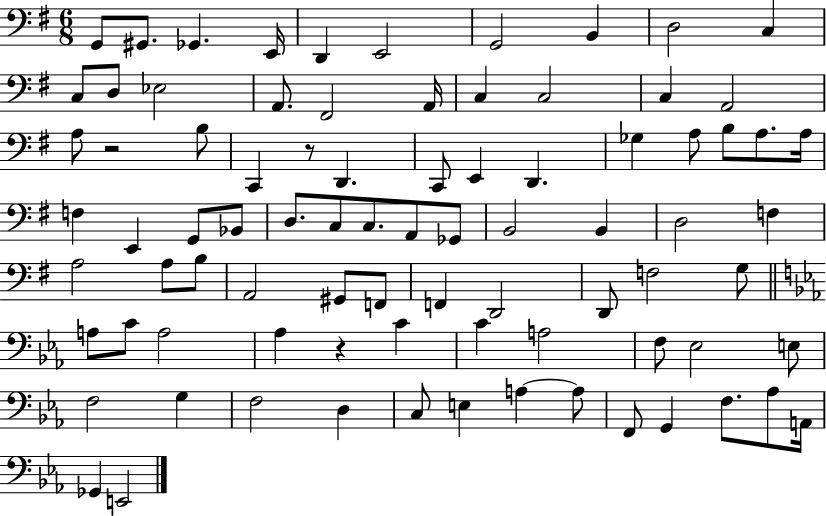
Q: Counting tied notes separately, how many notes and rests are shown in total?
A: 84